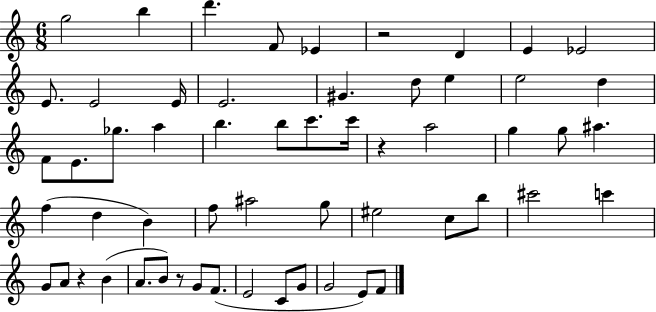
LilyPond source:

{
  \clef treble
  \numericTimeSignature
  \time 6/8
  \key c \major
  g''2 b''4 | d'''4. f'8 ees'4 | r2 d'4 | e'4 ees'2 | \break e'8. e'2 e'16 | e'2. | gis'4. d''8 e''4 | e''2 d''4 | \break f'8 e'8. ges''8. a''4 | b''4. b''8 c'''8. c'''16 | r4 a''2 | g''4 g''8 ais''4. | \break f''4( d''4 b'4) | f''8 ais''2 g''8 | eis''2 c''8 b''8 | cis'''2 c'''4 | \break g'8 a'8 r4 b'4( | a'8. b'8) r8 g'8 f'8.( | e'2 c'8 g'8 | g'2 e'8) f'8 | \break \bar "|."
}